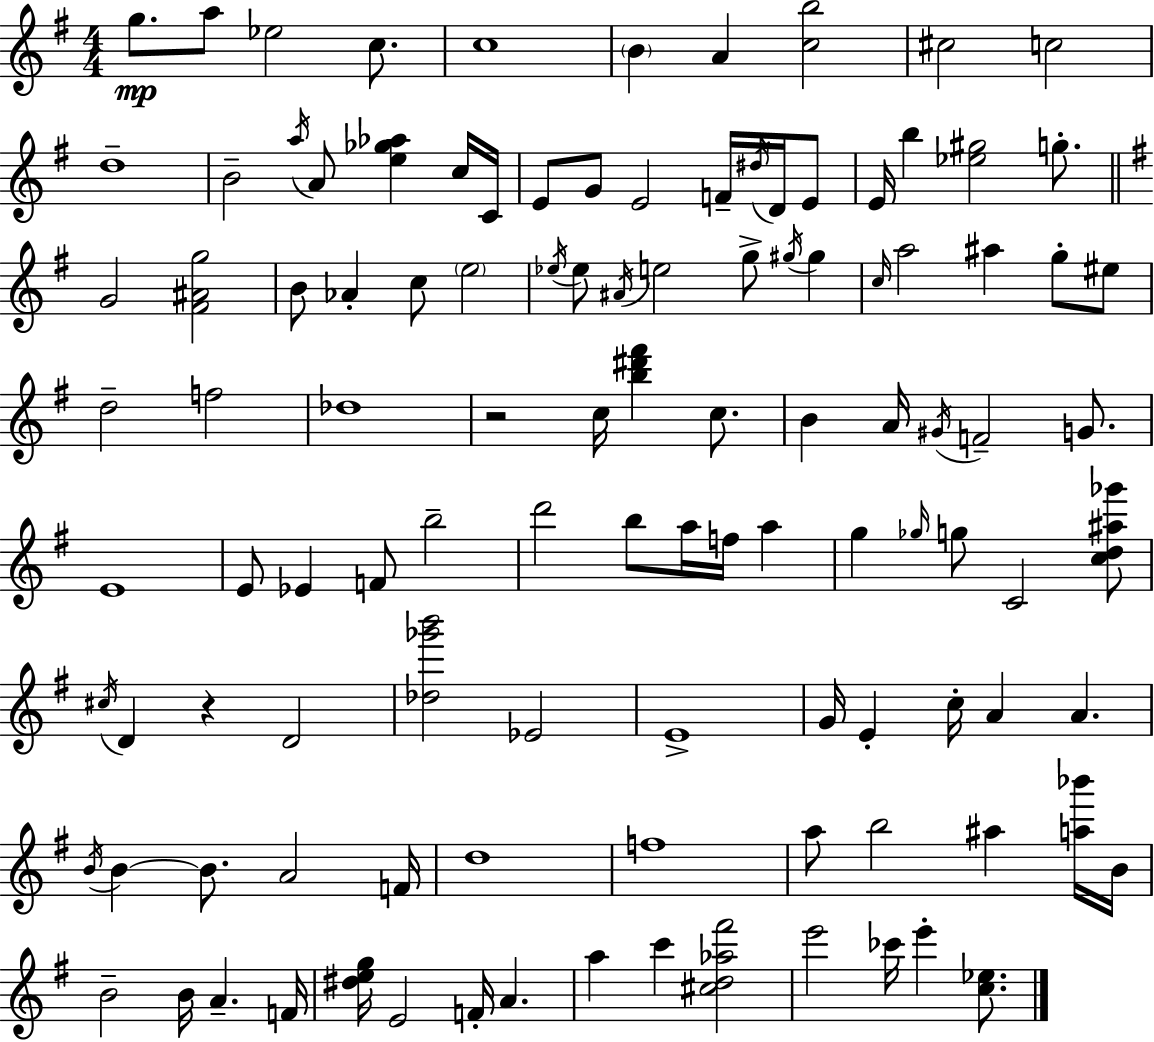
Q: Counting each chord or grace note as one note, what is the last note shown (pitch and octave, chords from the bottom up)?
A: [C5,Eb5]